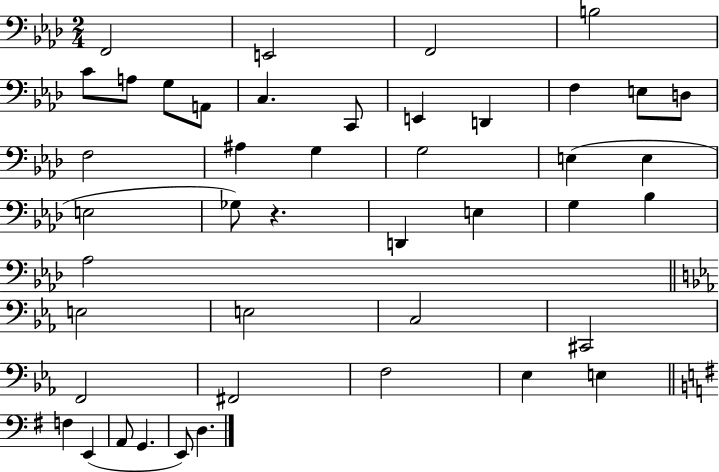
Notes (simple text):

F2/h E2/h F2/h B3/h C4/e A3/e G3/e A2/e C3/q. C2/e E2/q D2/q F3/q E3/e D3/e F3/h A#3/q G3/q G3/h E3/q E3/q E3/h Gb3/e R/q. D2/q E3/q G3/q Bb3/q Ab3/h E3/h E3/h C3/h C#2/h F2/h F#2/h F3/h Eb3/q E3/q F3/q E2/q A2/e G2/q. E2/e D3/q.